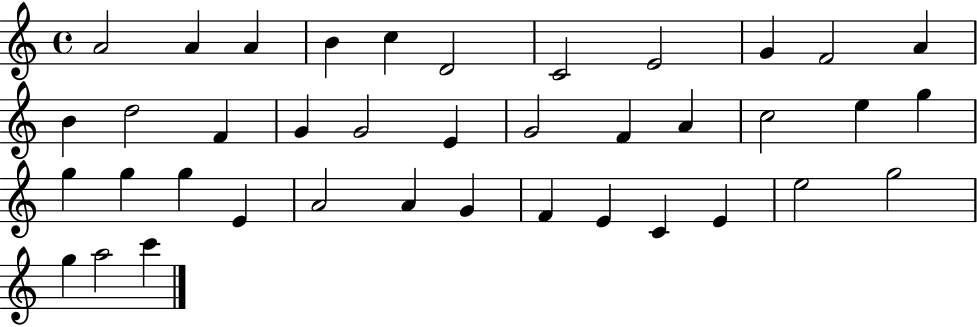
A4/h A4/q A4/q B4/q C5/q D4/h C4/h E4/h G4/q F4/h A4/q B4/q D5/h F4/q G4/q G4/h E4/q G4/h F4/q A4/q C5/h E5/q G5/q G5/q G5/q G5/q E4/q A4/h A4/q G4/q F4/q E4/q C4/q E4/q E5/h G5/h G5/q A5/h C6/q